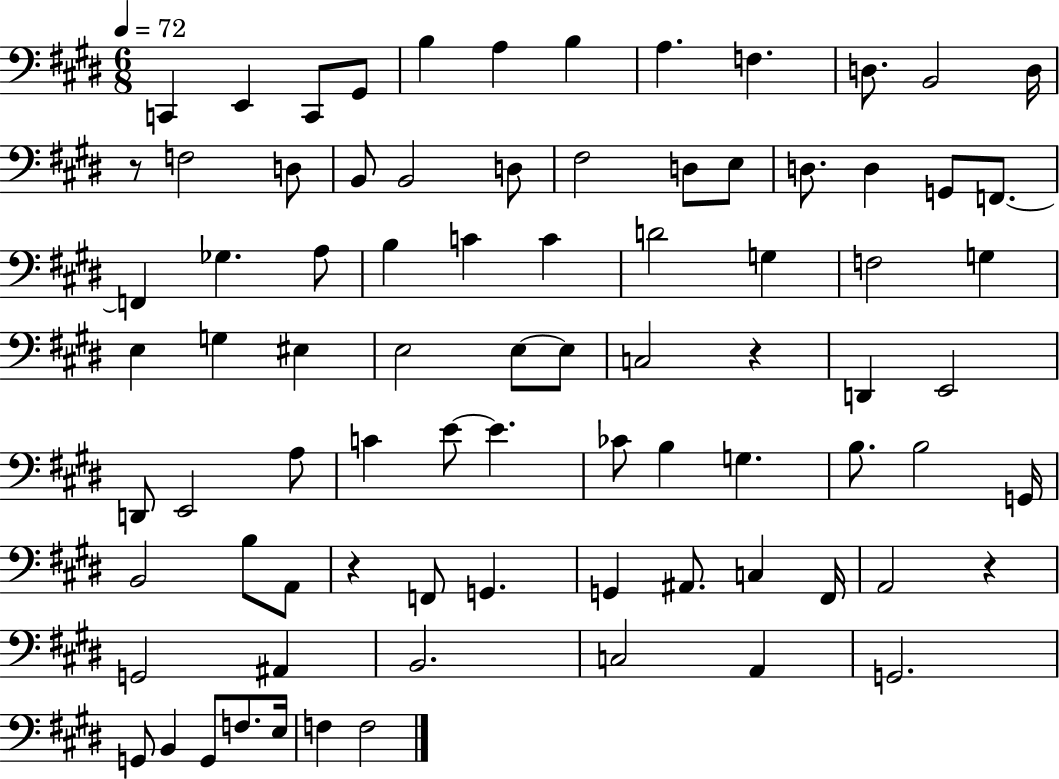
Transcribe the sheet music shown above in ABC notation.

X:1
T:
M:6/8
L:1/8
Q:1/4=72
K:E clef=bass
=C,,2 E,,2 =C,, G,, | B,2 A,2 B,2 | A,3 =F,3 | =D,3/2 B,,4 =D,/2 |
z =F,4 =D, | B,, B,,4 =D, | F,4 =D, E, | =D,3/2 =D,2 =G,, =F,,3/2- |
=F,,2 _G,3 A, | B,2 =C2 =C2 | =D4 =G,2 | =F,4 =G,2 |
E,2 =G,2 ^E,2 | E,4 E,- E, | =C,4 z2 | =D,,2 E,,4 |
=D,, E,,4 A, | =C2 E- E3 | _C B,2 =G,3 | B,3/2 B,4 =G,,/2 |
B,,4 B, A,, | z2 =F,, =G,,3 | =G,,2 ^A,,3/2 =C,2 F,,/2 | A,,4 z2 |
=G,,4 ^A,,2 | B,,6 | =C,4 A,,2 | =G,,6 |
=G,, B,,2 =G,, =F,3/2 E,/2 | =F,2 =F,4 |]